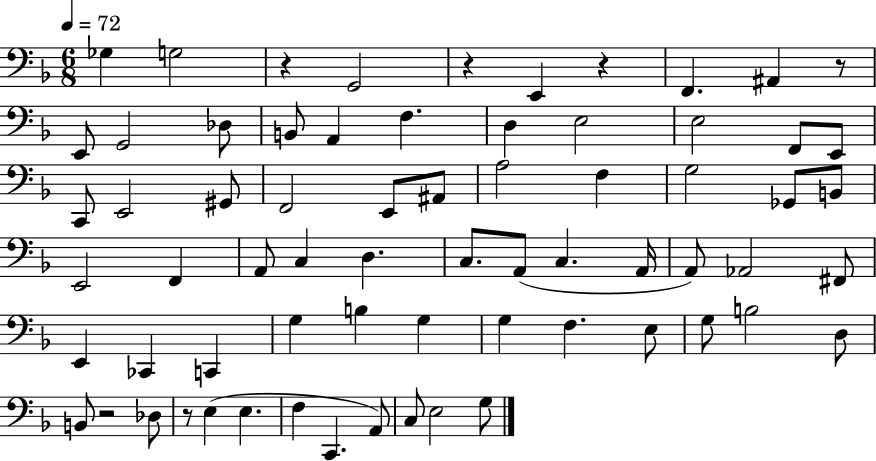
Gb3/q G3/h R/q G2/h R/q E2/q R/q F2/q. A#2/q R/e E2/e G2/h Db3/e B2/e A2/q F3/q. D3/q E3/h E3/h F2/e E2/e C2/e E2/h G#2/e F2/h E2/e A#2/e A3/h F3/q G3/h Gb2/e B2/e E2/h F2/q A2/e C3/q D3/q. C3/e. A2/e C3/q. A2/s A2/e Ab2/h F#2/e E2/q Cb2/q C2/q G3/q B3/q G3/q G3/q F3/q. E3/e G3/e B3/h D3/e B2/e R/h Db3/e R/e E3/q E3/q. F3/q C2/q. A2/e C3/e E3/h G3/e